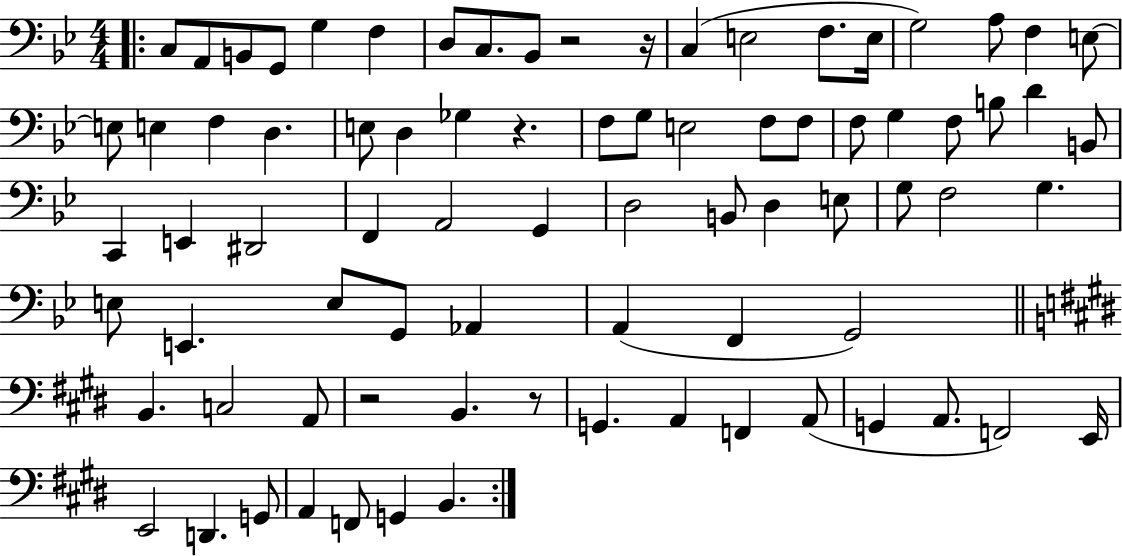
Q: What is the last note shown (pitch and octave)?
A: B2